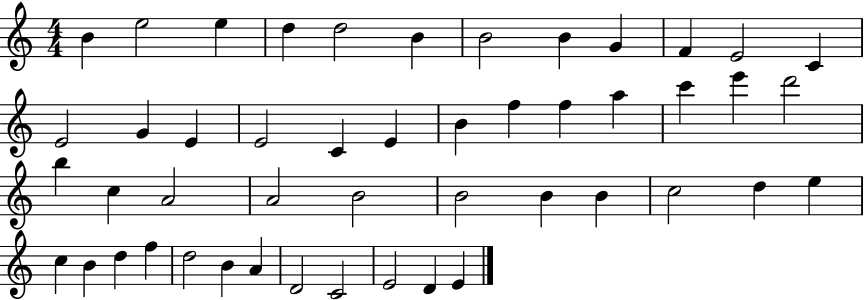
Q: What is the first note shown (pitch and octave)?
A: B4